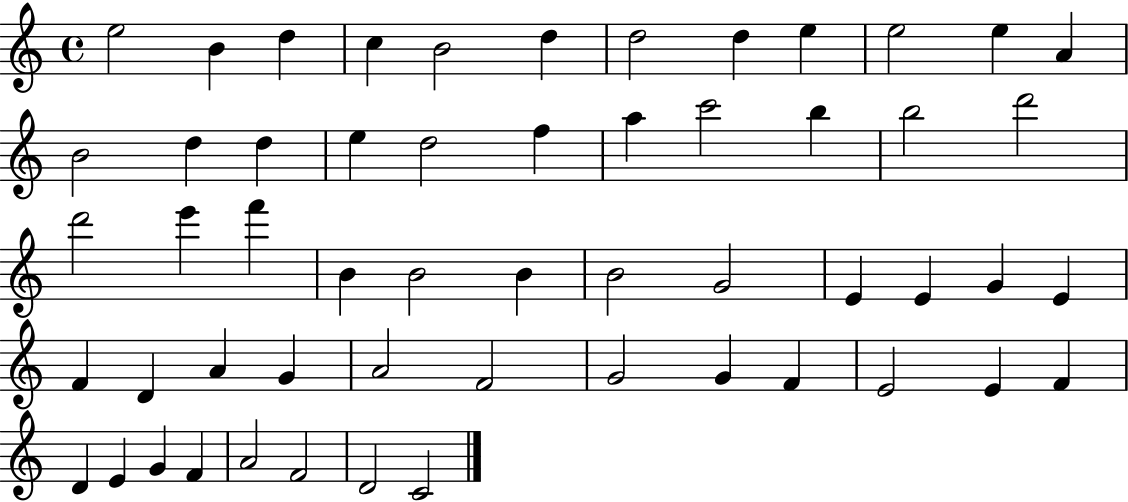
{
  \clef treble
  \time 4/4
  \defaultTimeSignature
  \key c \major
  e''2 b'4 d''4 | c''4 b'2 d''4 | d''2 d''4 e''4 | e''2 e''4 a'4 | \break b'2 d''4 d''4 | e''4 d''2 f''4 | a''4 c'''2 b''4 | b''2 d'''2 | \break d'''2 e'''4 f'''4 | b'4 b'2 b'4 | b'2 g'2 | e'4 e'4 g'4 e'4 | \break f'4 d'4 a'4 g'4 | a'2 f'2 | g'2 g'4 f'4 | e'2 e'4 f'4 | \break d'4 e'4 g'4 f'4 | a'2 f'2 | d'2 c'2 | \bar "|."
}